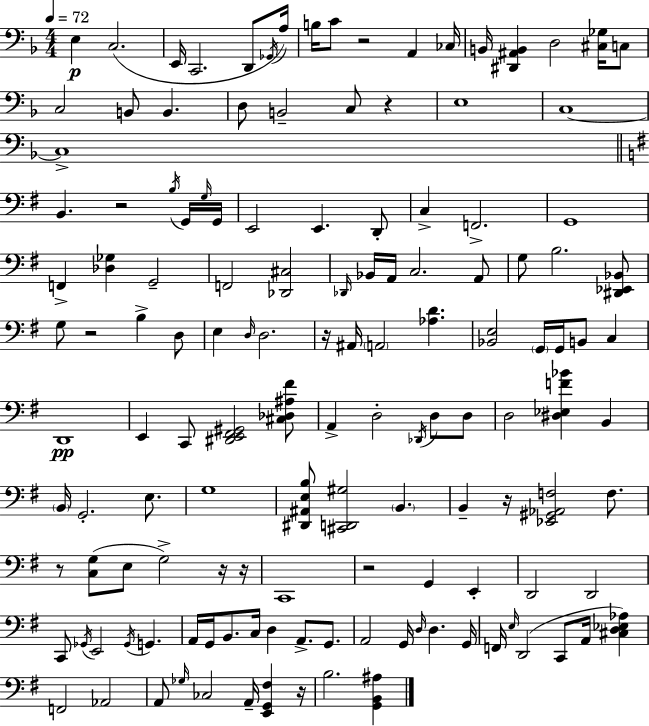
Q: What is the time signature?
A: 4/4